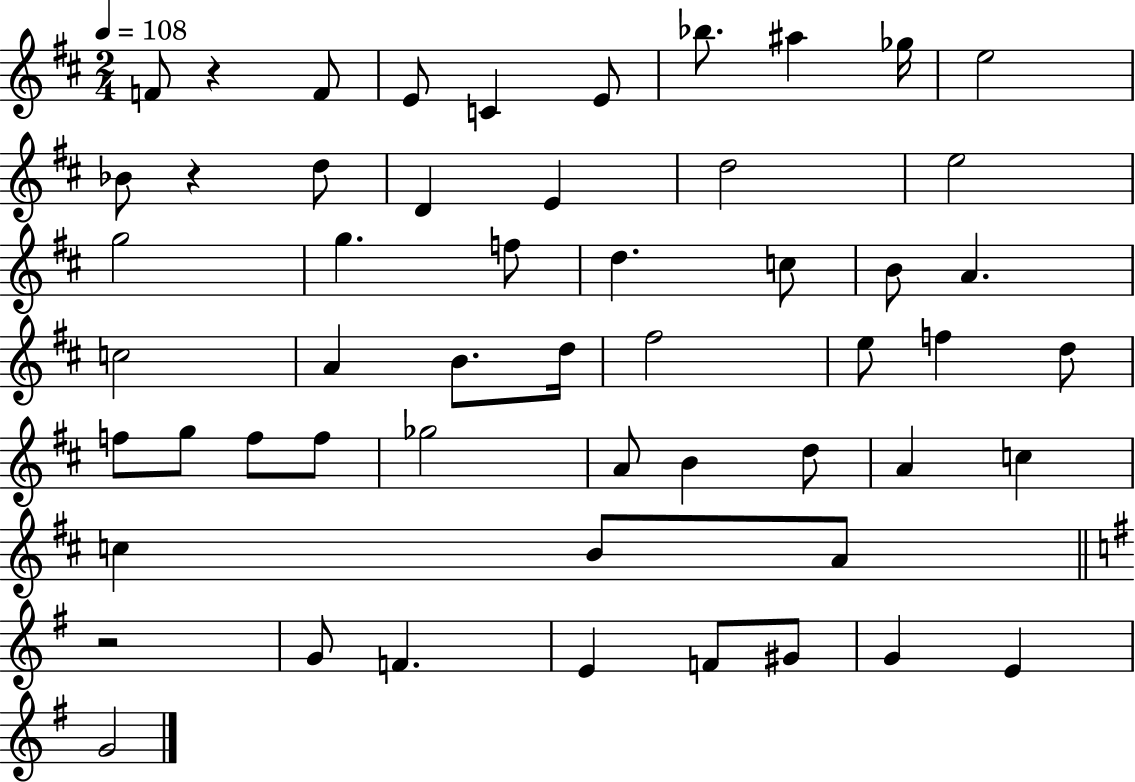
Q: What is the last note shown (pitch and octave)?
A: G4